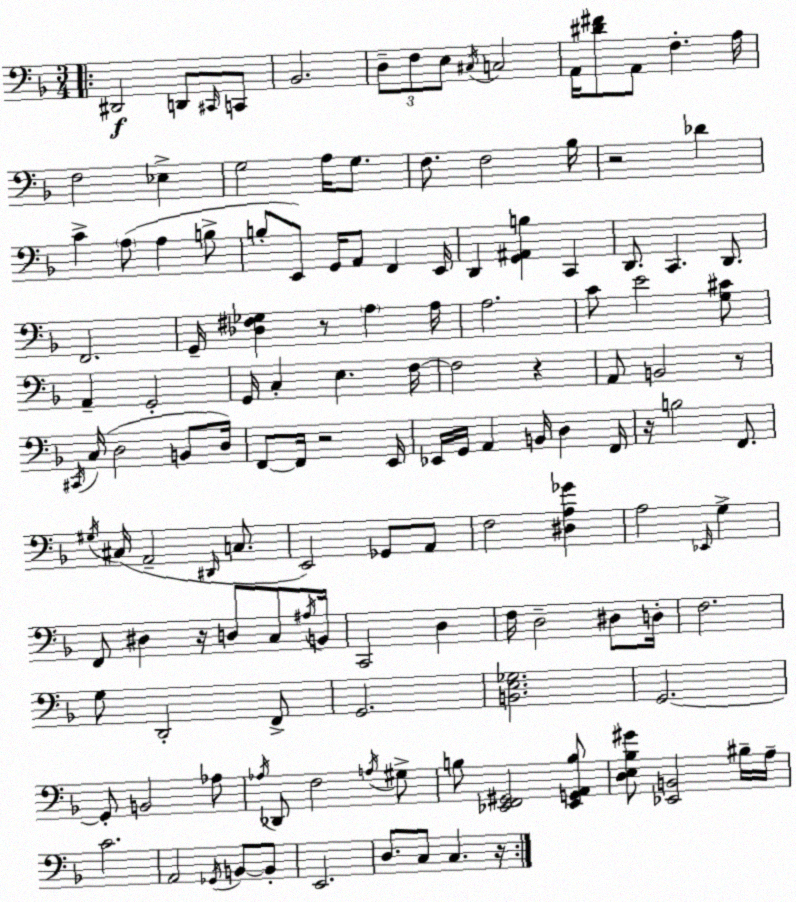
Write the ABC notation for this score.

X:1
T:
M:3/4
L:1/8
K:Dm clef=bass
|: !f!^D,,4 =D,, {^C,,/2} =C,, | B,,6 | (3!tenuto!D, F, E, {/^C,/2} =C,4 | A,,/2 [^D^F] A,, .=F,3 A,/2 |
F,4 !accent!_E,2 | G,4 A,/2 G,3/2 | F,3/2 F,4 B,/2 | z4 _D2 |
!accent!C2 (A, A,2 !accent!=B, | .=B, E,,) G,,/2 A,, F,,2 E,,/2 | D,,2 [G,,^A,,=B,]2 C,,2 | D,,3/2 C,,3 D,,3/2 |
F,,6 | !tenuto!G,,/2 [_D,^F,_G,]2 z A,2 A,/2 | A,6 | C E4 [G,^C] |
!tenuto!A,,2 .G,,4 | G,,/2 .C,2 E,3 F,/2- | F,4 z2 | A,, =B,,4 z |
{/^C,,/2} (=C,/2 D,4 =B,, D,/2) | F,,- F,,/2 z4 E,,/2 | _E,,/2 G,,/2 A,,2 =B,,/2 D,2 F,,/2 | z/2 =B,4 F,,3/2 |
{/^G,/2} (^C,/2 !tenuto!A,,4 {^D,,/2} =C,3/2 | E,,4) _G,, A,, | F,4 [^D,A,_G]2 | A,4 {_E,,/2} !accent!G,2 |
F,, ^D,2 z/2 =D, C, {/^A,/2} =B,,/2 | C,,4 D,2 | F,/2 !tenuto!D,4 ^D, .=D,/2 | F,6 |
G, .D,,4 !accent!F,, | G,,6 | [=B,,E,_G,]6 | G,,6- |
.G,, =B,,4 _A, | {/_A,/2} _D,, F,4 {/=A,/2} !accent!^G, | =B, [_E,,F,,^G,,]4 [_E,,=G,,A,,=B,] | [D,E,B,^G] [_E,,=B,,]4 !tenuto!^B,/2 !tenuto!A,/2 |
C6 | A,,4 {/_G,,/2} =B,,- .=B,, | E,,6 | D,3/2 C, C,3 z/2 :|